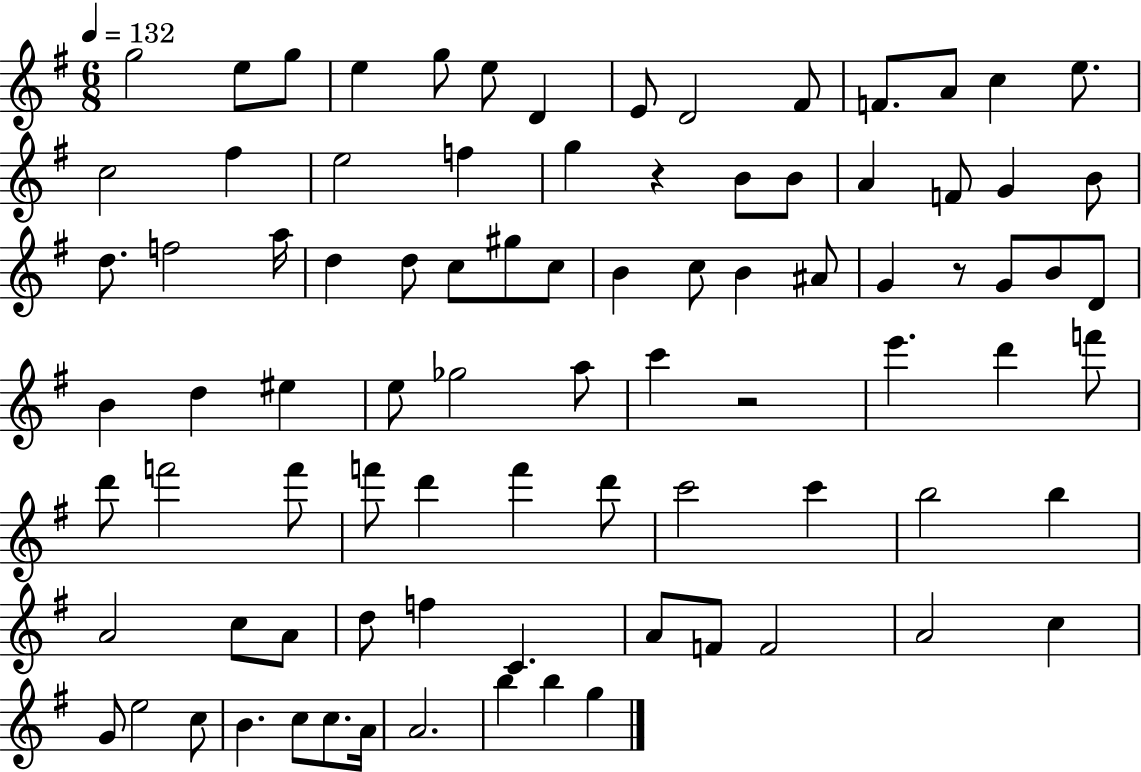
{
  \clef treble
  \numericTimeSignature
  \time 6/8
  \key g \major
  \tempo 4 = 132
  g''2 e''8 g''8 | e''4 g''8 e''8 d'4 | e'8 d'2 fis'8 | f'8. a'8 c''4 e''8. | \break c''2 fis''4 | e''2 f''4 | g''4 r4 b'8 b'8 | a'4 f'8 g'4 b'8 | \break d''8. f''2 a''16 | d''4 d''8 c''8 gis''8 c''8 | b'4 c''8 b'4 ais'8 | g'4 r8 g'8 b'8 d'8 | \break b'4 d''4 eis''4 | e''8 ges''2 a''8 | c'''4 r2 | e'''4. d'''4 f'''8 | \break d'''8 f'''2 f'''8 | f'''8 d'''4 f'''4 d'''8 | c'''2 c'''4 | b''2 b''4 | \break a'2 c''8 a'8 | d''8 f''4 c'4. | a'8 f'8 f'2 | a'2 c''4 | \break g'8 e''2 c''8 | b'4. c''8 c''8. a'16 | a'2. | b''4 b''4 g''4 | \break \bar "|."
}